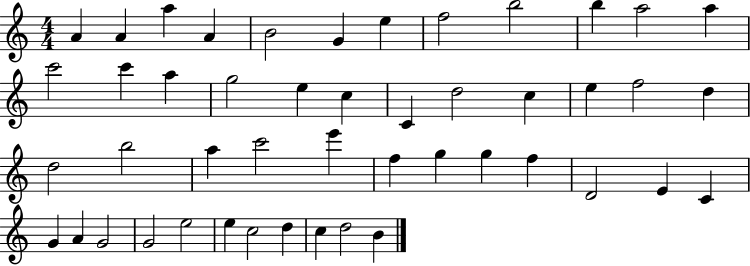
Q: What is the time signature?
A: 4/4